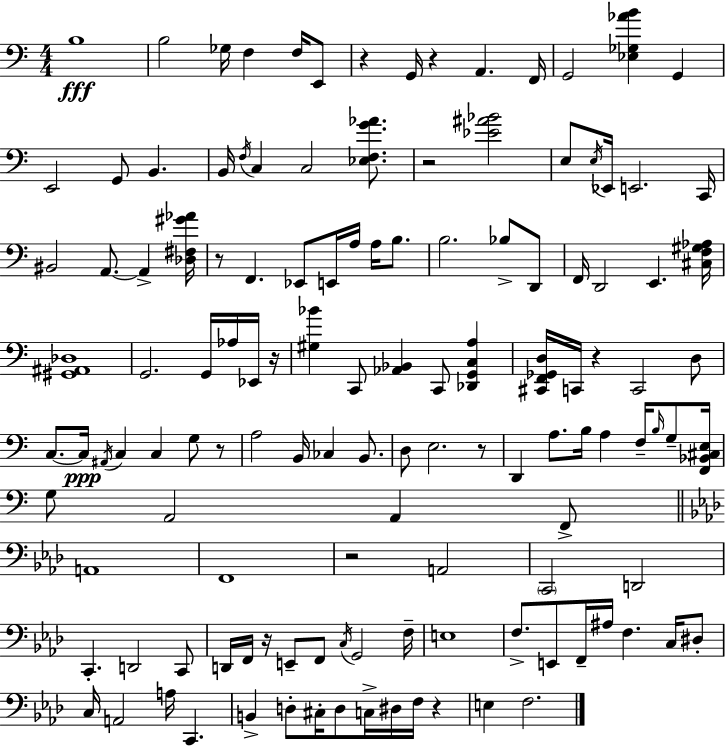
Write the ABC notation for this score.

X:1
T:
M:4/4
L:1/8
K:C clef=bass
!fff!B,8 | B,4 _G,/2 F,2 F,/2 E,, | z2 G,,/2 z2 A,,3 F,,/2 | G,,4 [_E,_G,_AB]2 =G,,2 |
E,,4 G,, B,,3 | B,,/2 {/F,/2} C,2 C,4 [_E,F,G_A]3/2 | z4 [_E^A_B]4 | E, {/E,/2} _E,,/2 =E,,6 C,,/2 |
^B,,4 A,,3/2- !accent!A,,2 [_D,^F,^G_A]/2 | z F,,3 _E,, =E,,/2 A,/2 A,/2 B,3/2 | B,6 !accent!_B, D,, | F,,/2 D,,4 E,,3 [^C,F,^G,_A,]/2 |
[^G,,^A,,_D,]8 | G,,6 G,,/2 _A,/2 _E,,/2 z/2 | [^G,_B]2 C,, [_A,,_B,,]2 C,, [_D,,=G,,C,=A,]2 | [^C,,F,,_G,,D,]/2 =C,,/2 z2 =C,,4 D, |
C,3/2- !ppp!C,/2 {/^A,,/2} C,2 C,2 G, z | A,4 B,,/2 _C,2 B,,3/2 | D, E,6 z | D,,2 A,3/2 B,/2 A,2 !tenuto!F,/2 {B,/2} !tenuto!G, [F,,_B,,^C,E,]/2 |
G, A,,4 A,,2 !accent!F,, ||
K:Ab clef=bass
=A,,8 | F,,8 | z4 =A,,4 | C,,4 =D,,4 |
.C,,3 =D,,4 C,, | =D,,/2 F,,/2 z/2 !tenuto!=E,, F,, {/C,/2} G,,4 !tenuto!F,/2 | =E,8 | !accent!F,3/2 =E,, !tenuto!F,,/2 ^A,/2 F,3 C,/2 .^D, |
C,/2 =A,,4 =A,/2 C,,3 | !accent!=B,,2 .=D, .^C,/2 =D, !accent!=C,/2 ^D,/2 F,/2 z2 | =E,2 F,6 |]